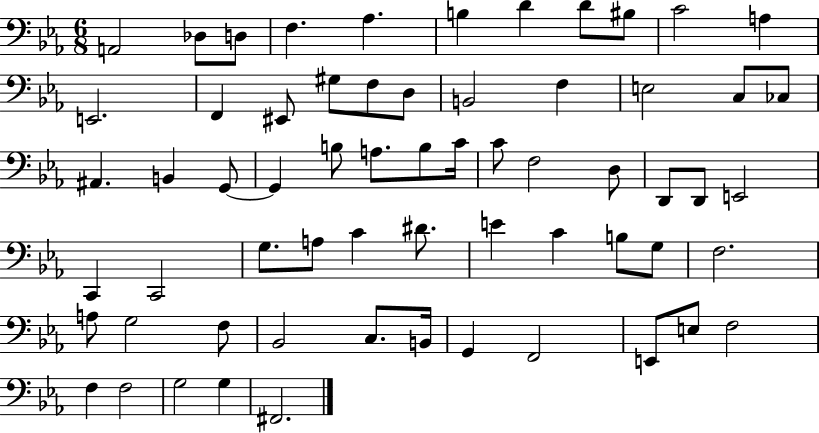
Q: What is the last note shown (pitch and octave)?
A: F#2